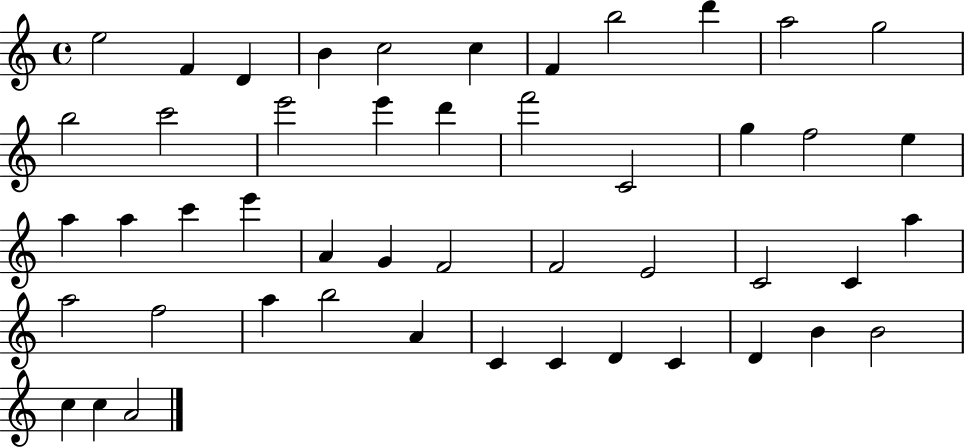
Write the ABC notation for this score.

X:1
T:
M:C
L:1/8
K:C
e4 F2 D2 | B2 c4 c2 | F2 b4 d'2 | a4 g4 |
b4 c'4 | e'4 e'2 d'2 | f'4 C4 | g2 f4 e2 |
a2 a2 c'2 e'2 | A2 G2 F4 | F4 E4 | C4 C2 a2 |
a4 f4 | a2 b4 A2 | C2 C2 D2 C2 | D2 B2 B4 |
c2 c2 A4 |]